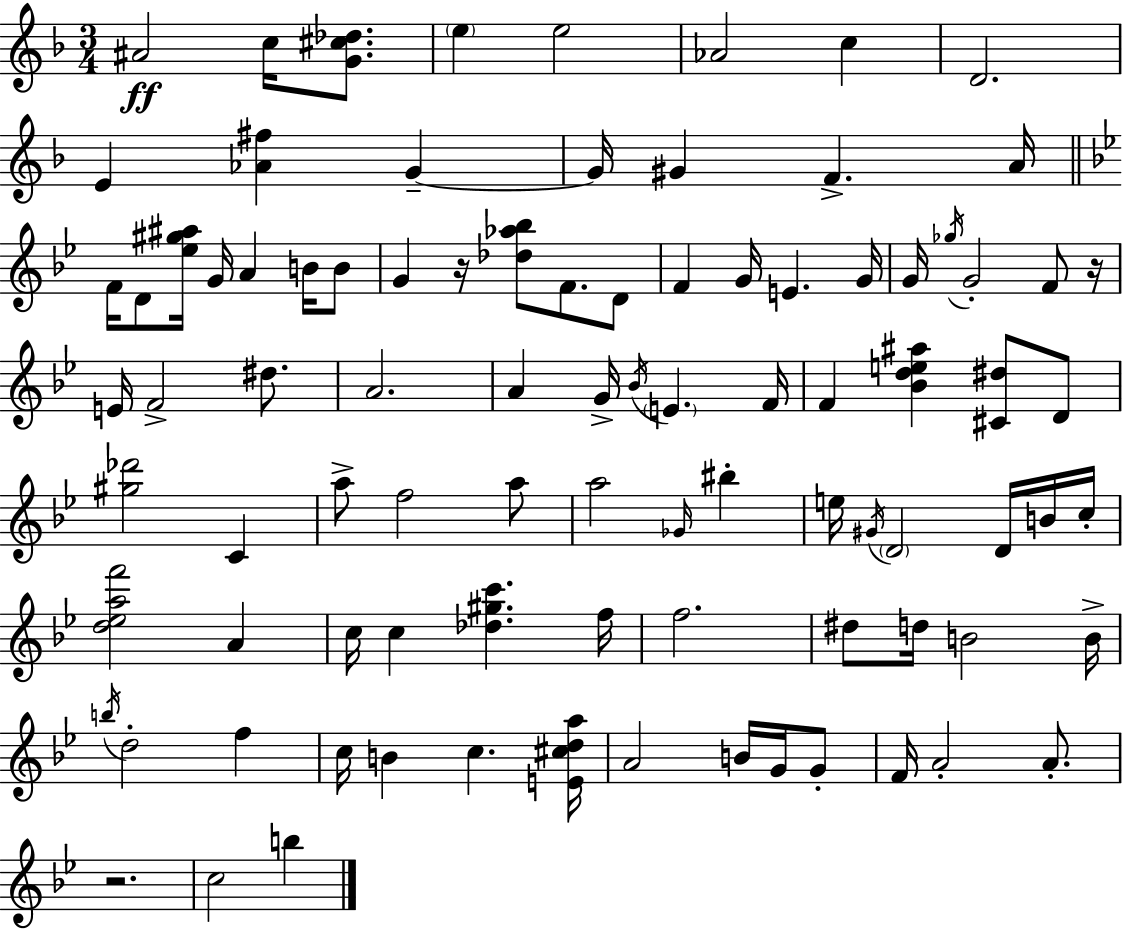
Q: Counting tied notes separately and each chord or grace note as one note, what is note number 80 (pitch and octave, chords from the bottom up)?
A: A4